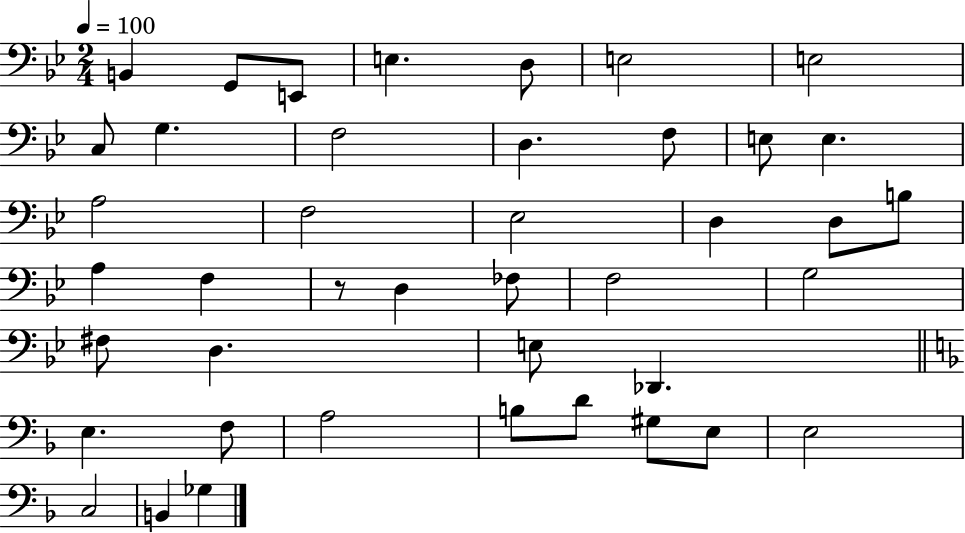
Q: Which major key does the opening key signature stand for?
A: Bb major